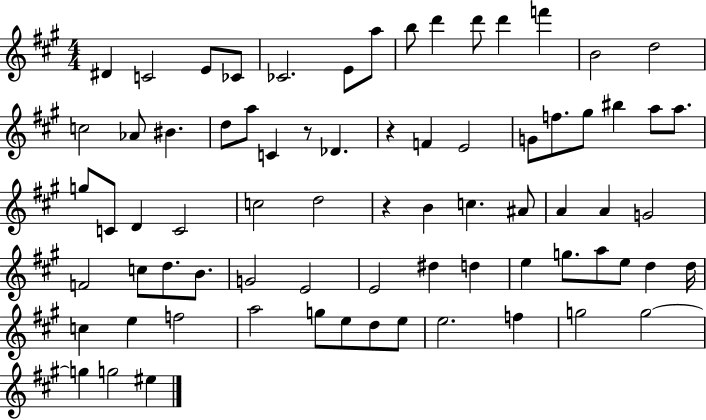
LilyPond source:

{
  \clef treble
  \numericTimeSignature
  \time 4/4
  \key a \major
  dis'4 c'2 e'8 ces'8 | ces'2. e'8 a''8 | b''8 d'''4 d'''8 d'''4 f'''4 | b'2 d''2 | \break c''2 aes'8 bis'4. | d''8 a''8 c'4 r8 des'4. | r4 f'4 e'2 | g'8 f''8. gis''8 bis''4 a''8 a''8. | \break g''8 c'8 d'4 c'2 | c''2 d''2 | r4 b'4 c''4. ais'8 | a'4 a'4 g'2 | \break f'2 c''8 d''8. b'8. | g'2 e'2 | e'2 dis''4 d''4 | e''4 g''8. a''8 e''8 d''4 d''16 | \break c''4 e''4 f''2 | a''2 g''8 e''8 d''8 e''8 | e''2. f''4 | g''2 g''2~ | \break g''4 g''2 eis''4 | \bar "|."
}